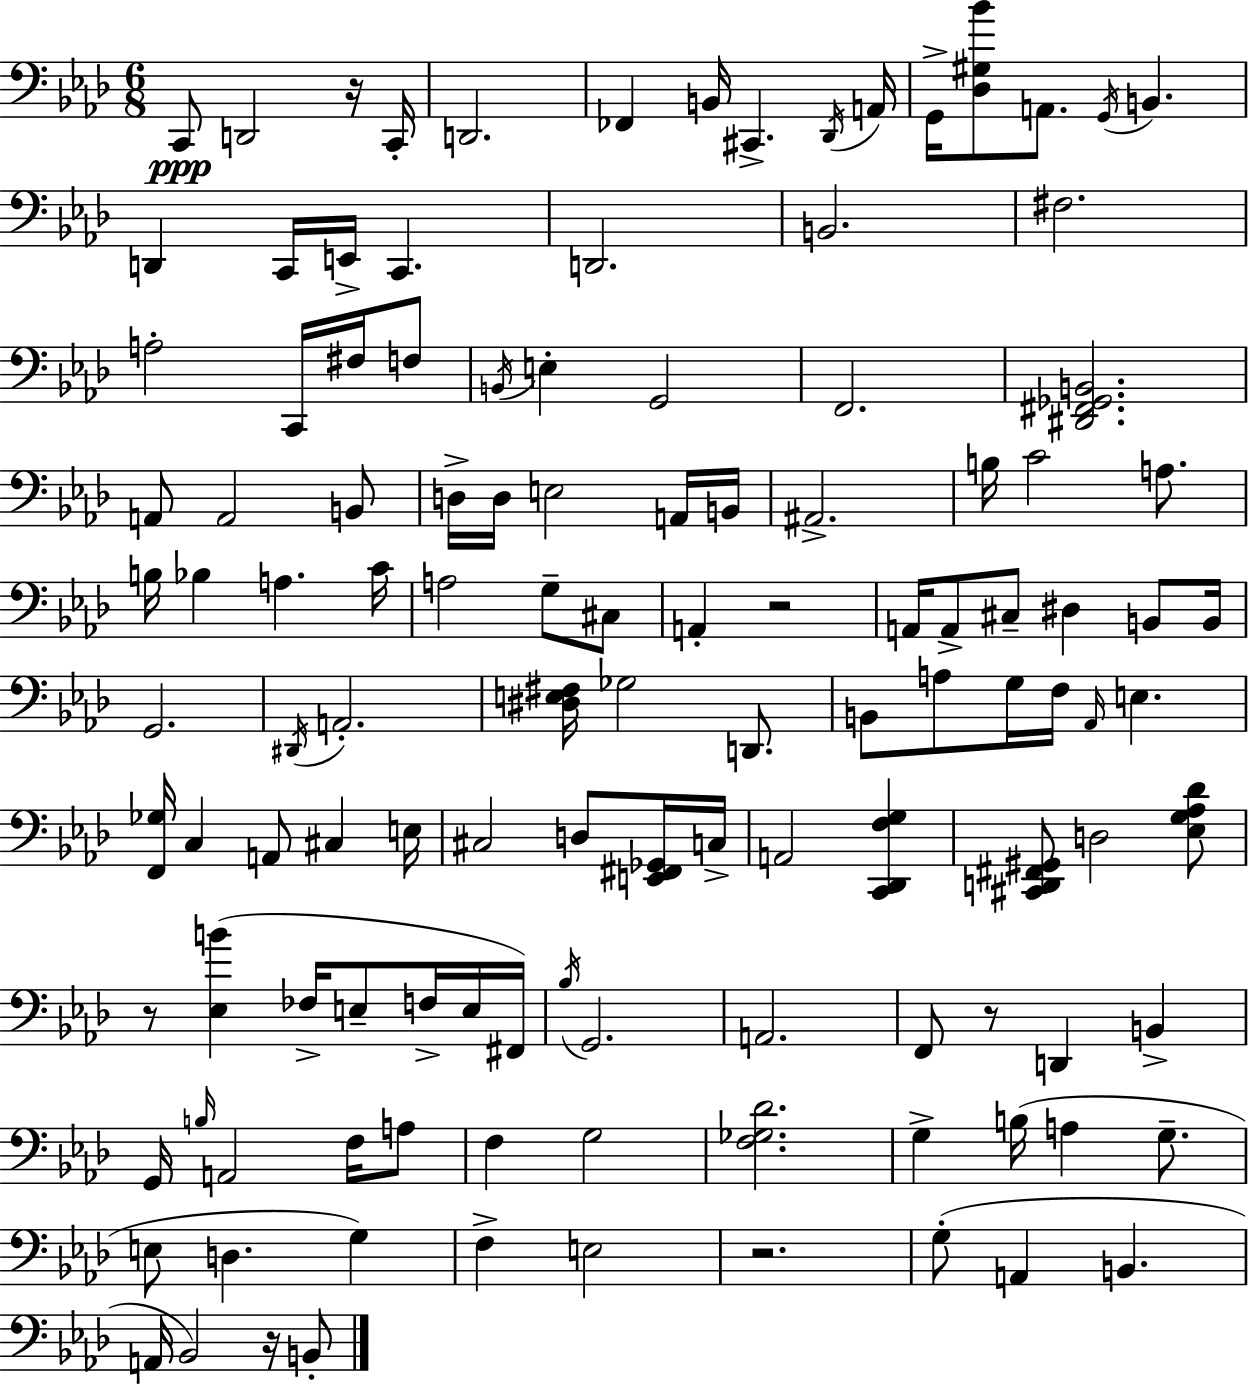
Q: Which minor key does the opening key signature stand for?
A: F minor